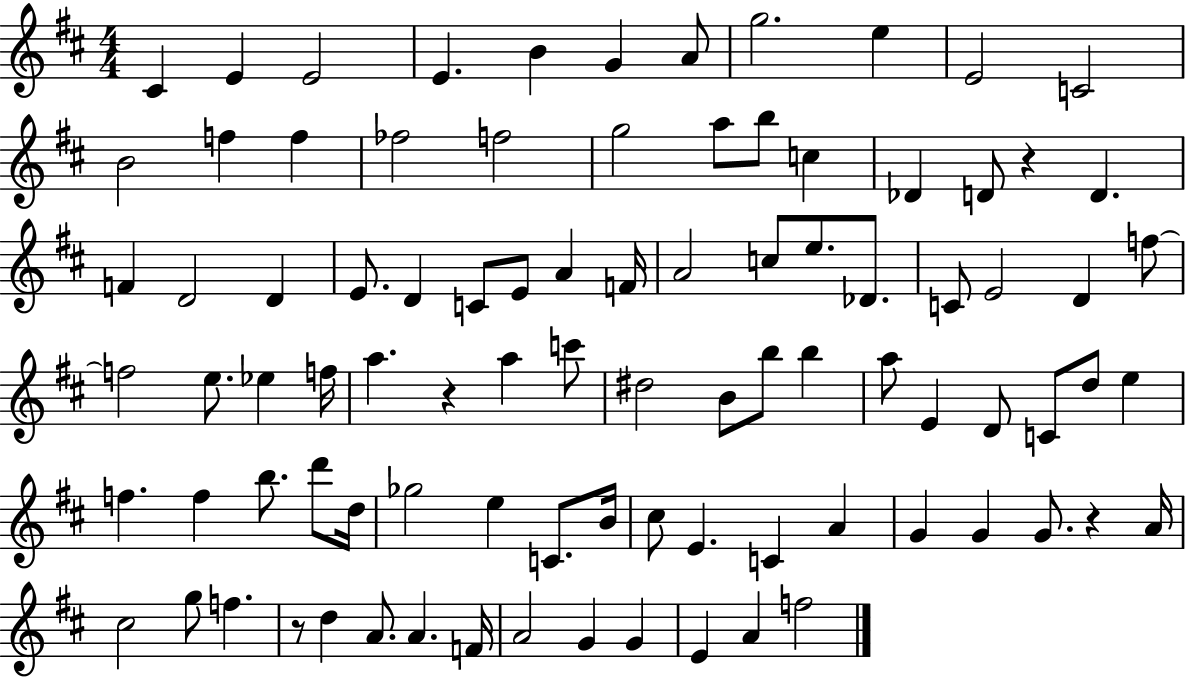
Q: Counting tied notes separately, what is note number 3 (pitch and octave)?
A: E4